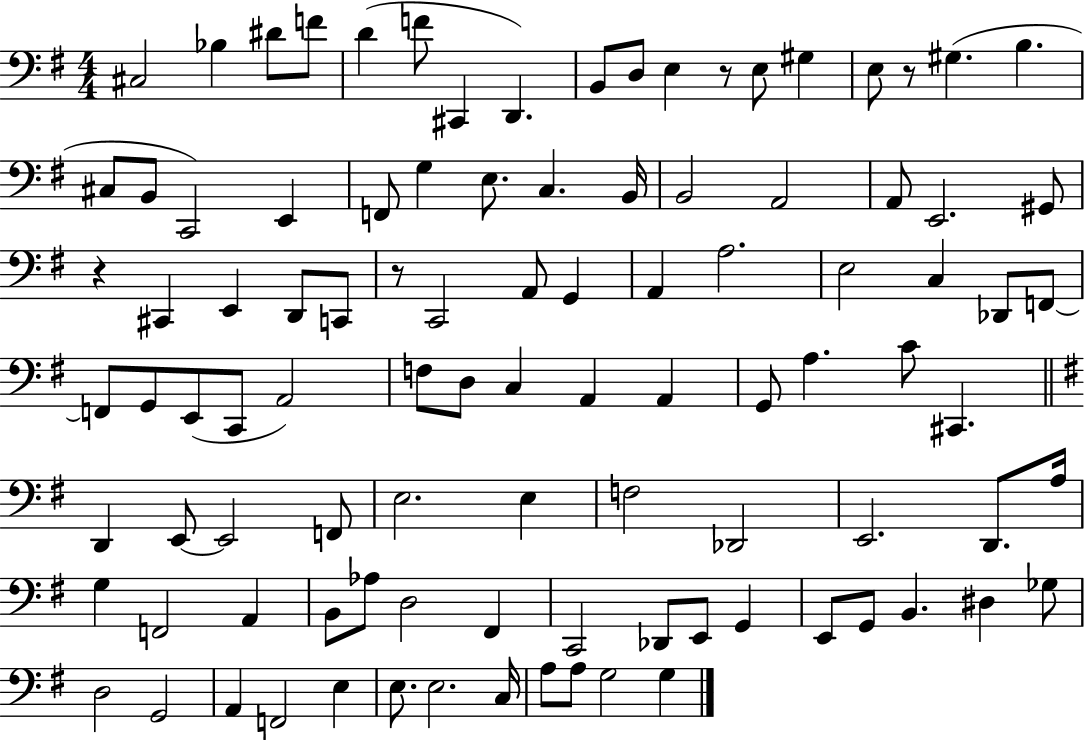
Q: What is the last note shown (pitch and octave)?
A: G3